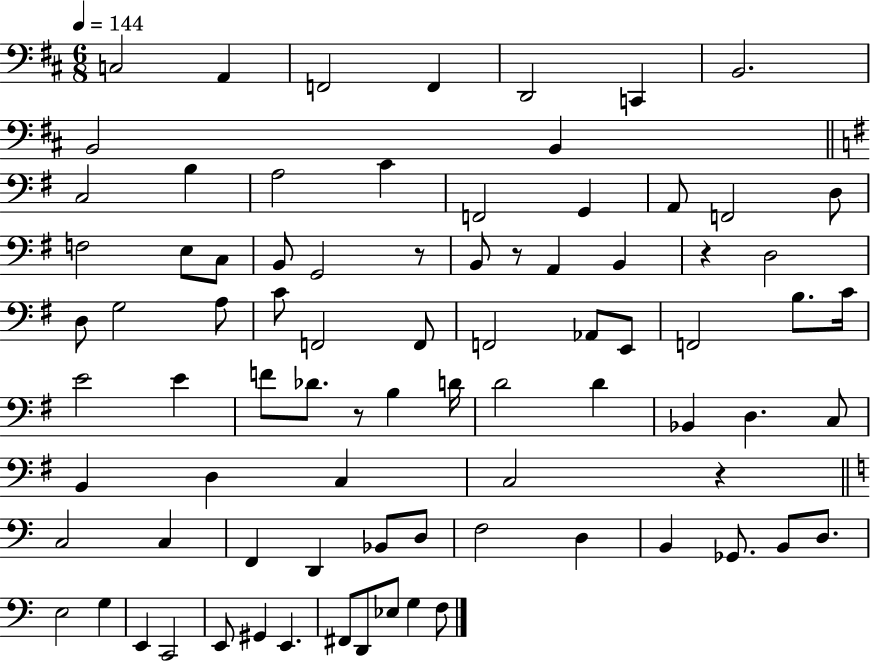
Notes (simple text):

C3/h A2/q F2/h F2/q D2/h C2/q B2/h. B2/h B2/q C3/h B3/q A3/h C4/q F2/h G2/q A2/e F2/h D3/e F3/h E3/e C3/e B2/e G2/h R/e B2/e R/e A2/q B2/q R/q D3/h D3/e G3/h A3/e C4/e F2/h F2/e F2/h Ab2/e E2/e F2/h B3/e. C4/s E4/h E4/q F4/e Db4/e. R/e B3/q D4/s D4/h D4/q Bb2/q D3/q. C3/e B2/q D3/q C3/q C3/h R/q C3/h C3/q F2/q D2/q Bb2/e D3/e F3/h D3/q B2/q Gb2/e. B2/e D3/e. E3/h G3/q E2/q C2/h E2/e G#2/q E2/q. F#2/e D2/e Eb3/e G3/q F3/e